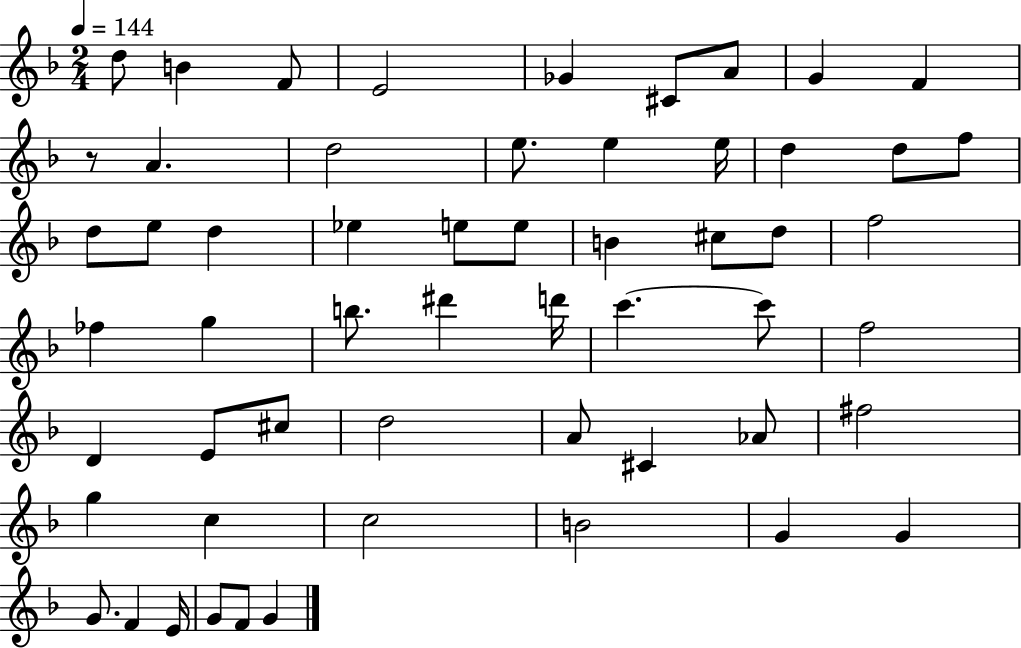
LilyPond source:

{
  \clef treble
  \numericTimeSignature
  \time 2/4
  \key f \major
  \tempo 4 = 144
  d''8 b'4 f'8 | e'2 | ges'4 cis'8 a'8 | g'4 f'4 | \break r8 a'4. | d''2 | e''8. e''4 e''16 | d''4 d''8 f''8 | \break d''8 e''8 d''4 | ees''4 e''8 e''8 | b'4 cis''8 d''8 | f''2 | \break fes''4 g''4 | b''8. dis'''4 d'''16 | c'''4.~ c'''8 | f''2 | \break d'4 e'8 cis''8 | d''2 | a'8 cis'4 aes'8 | fis''2 | \break g''4 c''4 | c''2 | b'2 | g'4 g'4 | \break g'8. f'4 e'16 | g'8 f'8 g'4 | \bar "|."
}